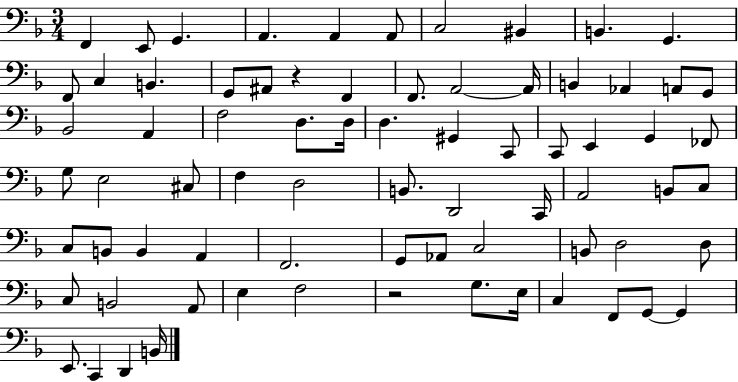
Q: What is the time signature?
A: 3/4